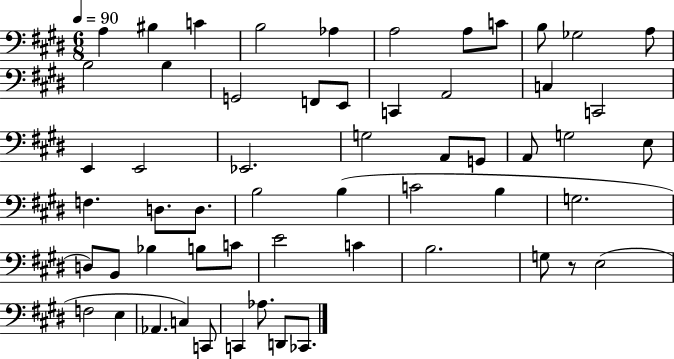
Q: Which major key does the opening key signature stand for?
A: E major